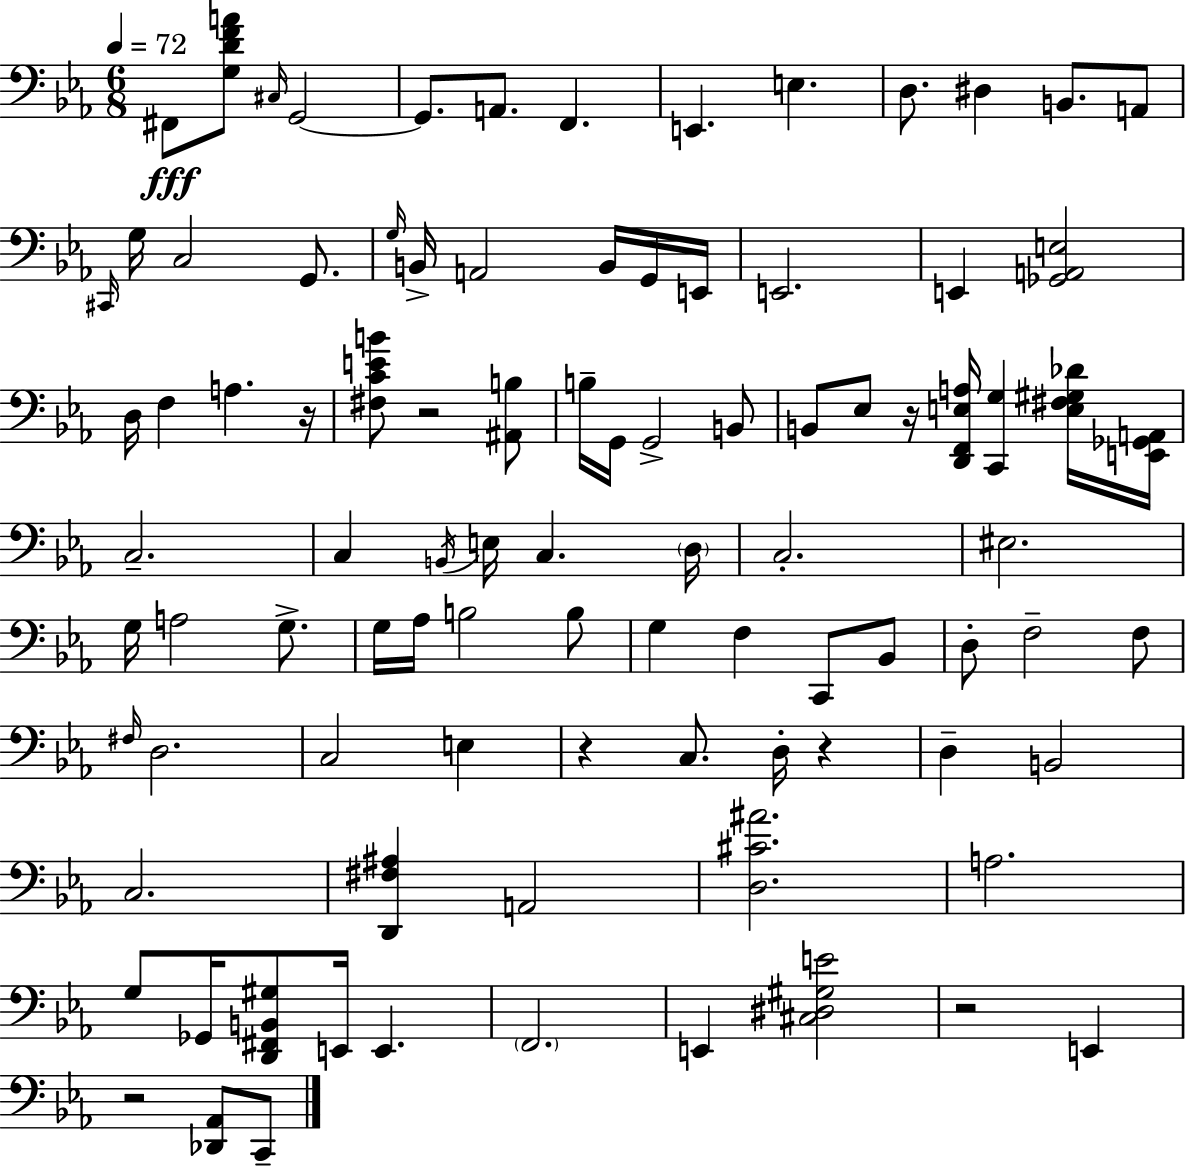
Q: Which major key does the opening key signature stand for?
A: Eb major